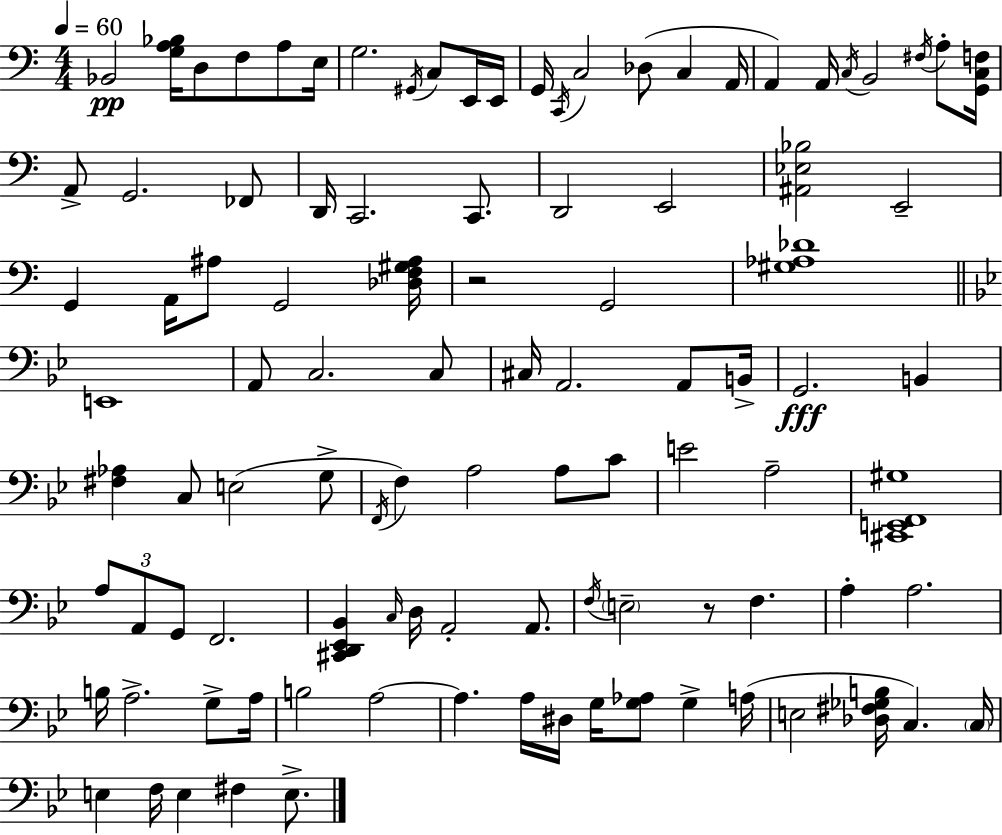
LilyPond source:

{
  \clef bass
  \numericTimeSignature
  \time 4/4
  \key a \minor
  \tempo 4 = 60
  bes,2\pp <g a bes>16 d8 f8 a8 e16 | g2. \acciaccatura { gis,16 } c8 e,16 e,16 | g,16 \acciaccatura { c,16 } c2 des8( c4 a,16 | a,4) a,16 \acciaccatura { c16 } b,2 \acciaccatura { fis16 } a8-. <g, c f>16 | \break a,8-> g,2. fes,8 | d,16 c,2. c,8. | d,2 e,2 | <ais, ees bes>2 e,2-- | \break g,4 a,16 ais8 g,2 <des f gis ais>16 | r2 g,2 | <gis aes des'>1 | \bar "||" \break \key bes \major e,1 | a,8 c2. c8 | cis16 a,2. a,8 b,16-> | g,2.\fff b,4 | \break <fis aes>4 c8 e2( g8-> | \acciaccatura { f,16 }) f4 a2 a8 c'8 | e'2 a2-- | <cis, e, f, gis>1 | \break \tuplet 3/2 { a8 a,8 g,8 } f,2. | <cis, d, ees, bes,>4 \grace { c16 } d16 a,2-. a,8. | \acciaccatura { f16 } \parenthesize e2-- r8 f4. | a4-. a2. | \break b16 a2.-> g8-> a16 | b2 a2~ | a4. a16 dis16 g16 <g aes>8 g4-> a16( | e2 <des fis ges b>16 c4.) \parenthesize c16 | \break e4 f16 e4 fis4 e8.-> | \bar "|."
}